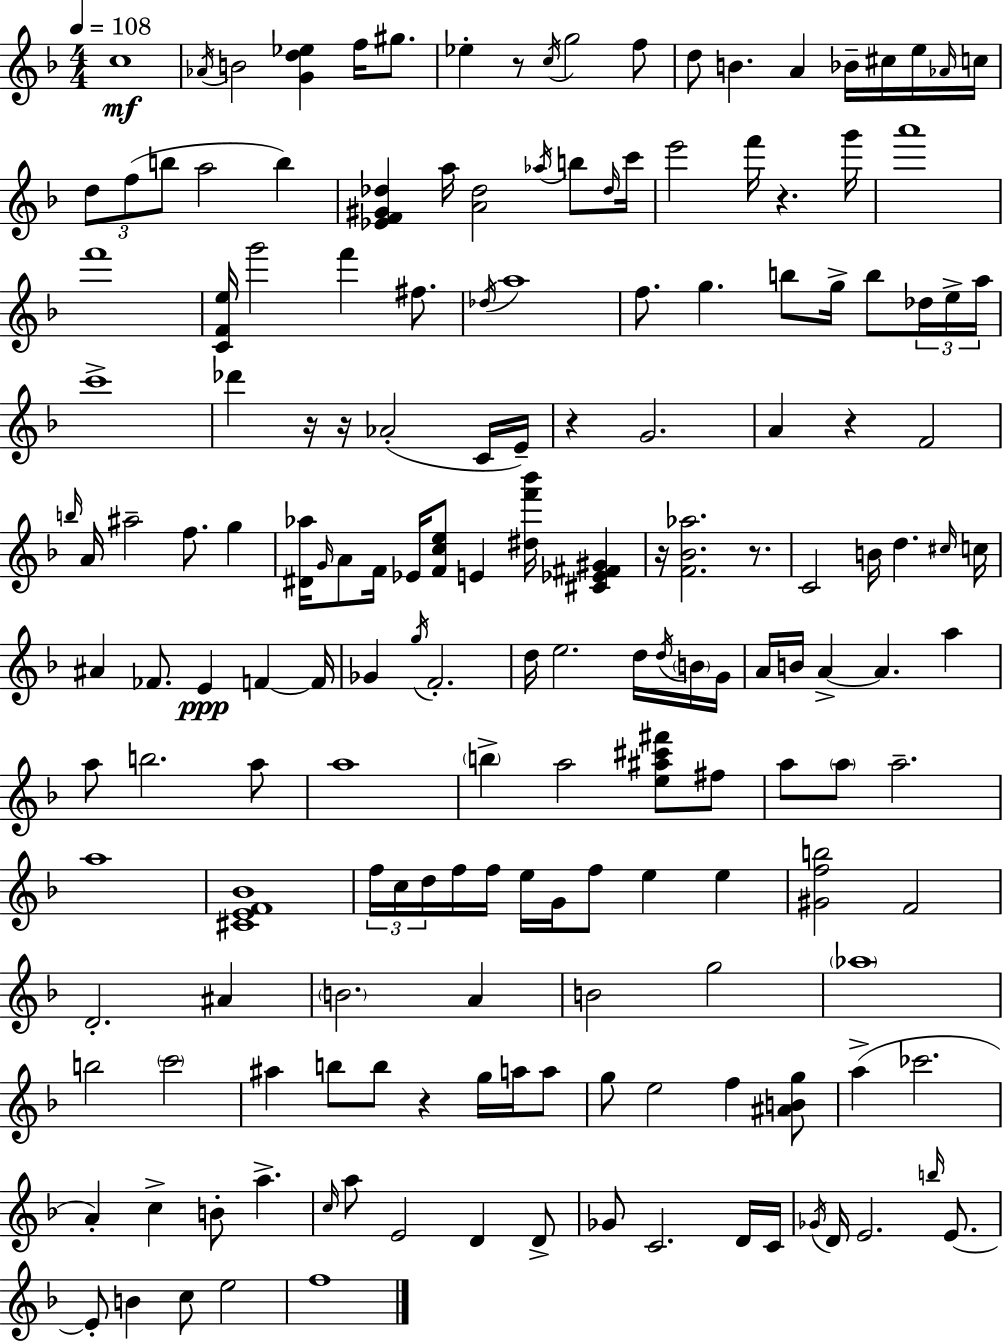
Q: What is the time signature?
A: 4/4